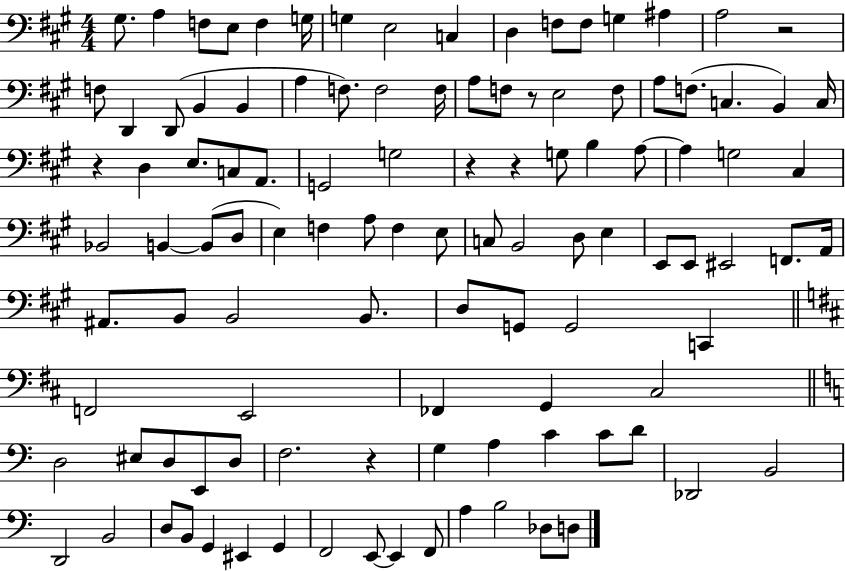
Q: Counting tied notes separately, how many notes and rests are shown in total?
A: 110